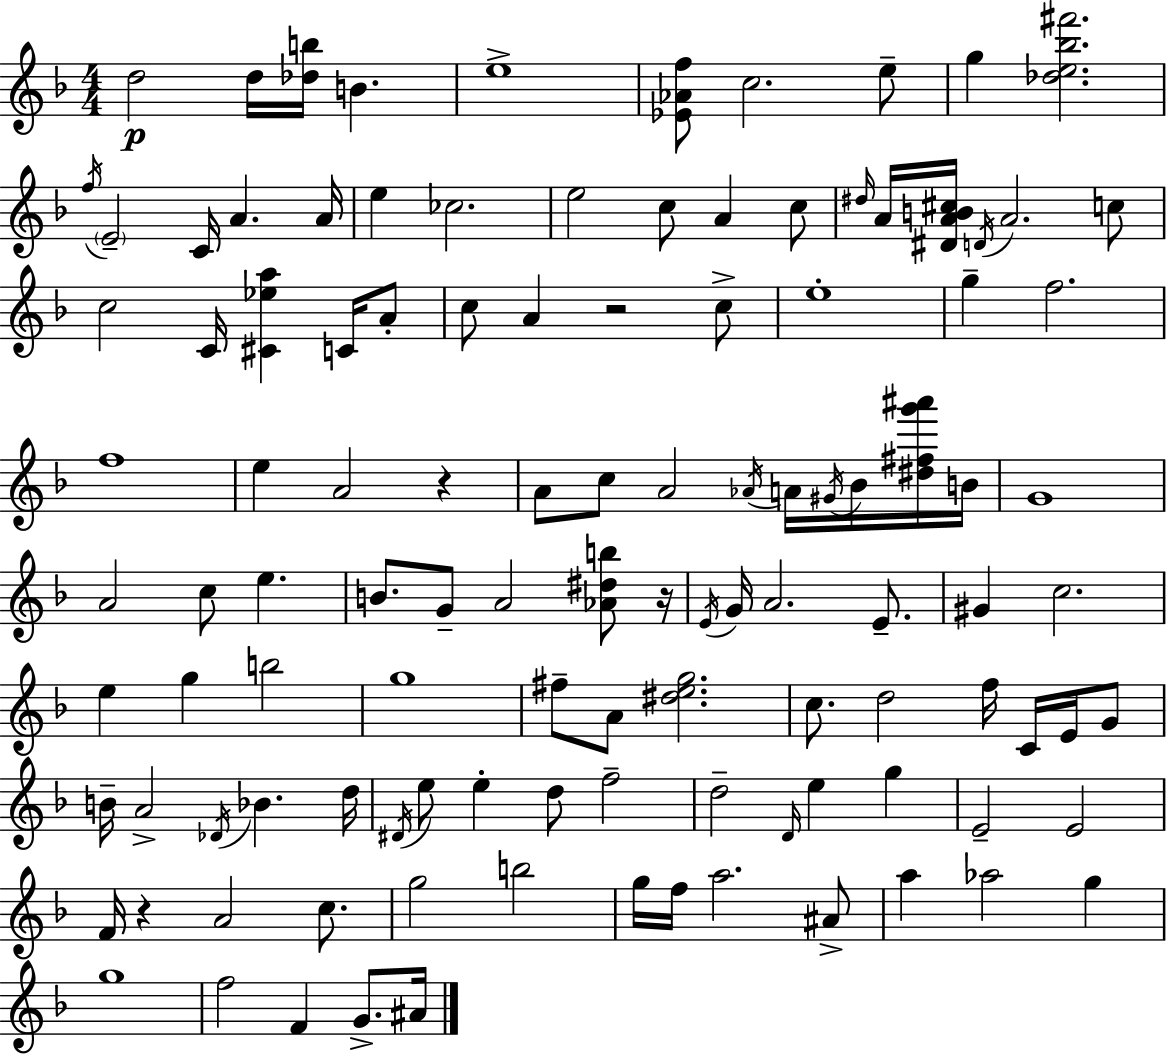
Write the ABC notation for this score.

X:1
T:
M:4/4
L:1/8
K:F
!p!d4 d/2 [_d=b]/2 =B3 | !accent!e8 | [_E_Af] c6 !tenuto!=e | g2 [_deb^f']6 |
{/f/2} !tenuto!E4 C/2 A3 A/2 | e2 _c6 | e4 c A2 c | {^d/2} A/2 [^DA=B^c]/2 {/=D/2} A6 =c |
c4 C/2 [^C_ea]2 =C/2 .A | c A2 z4 !accent!c | .e8 | !tenuto!g2 f6 |
f8 | e2 A4 z2 | A c A4 {/_A/2} =A/2 {/^G/2} B/2 [^d^f=g'^a']/2 =B/2 | G8 |
A4 c e3 | =B3/2 !tenuto!G A4 [_A^d=b] z/2 | {/E/2} G/2 A6 !tenuto!E3/2 | ^G2 c6 |
e2 g2 =b4 | g8 | !tenuto!^f A [^deg]6 | c3/2 d4 f/2 C/2 E/2 G |
!tenuto!=B/2 !accent!A4 {/_D/2} _B3 =d/2 | {/^D/2} e .e2 =d !tenuto!f4 | !tenuto!d4 {D/2} e2 g2 | !tenuto!E4 E4 |
F/2 z2 A4 c3/2 | g4 =b4 | g/2 f/2 a6 !accent!^A | a2 _a4 g2 |
g8 | f4 F2 !accent!G3/2 ^A/2 |]